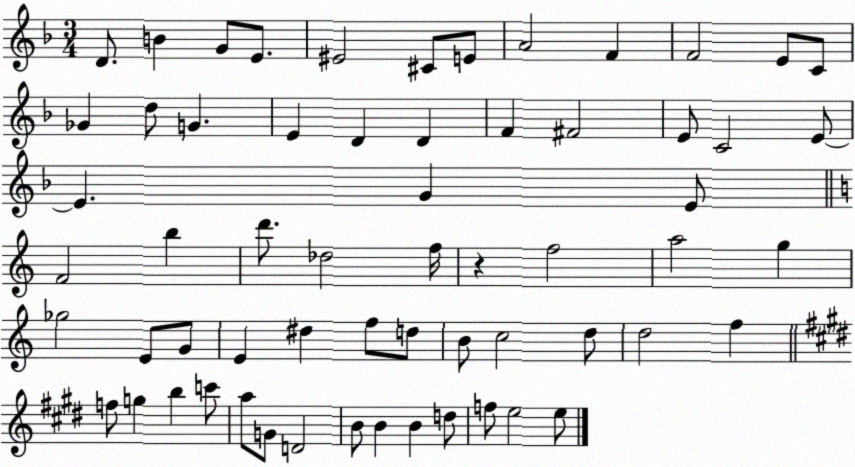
X:1
T:
M:3/4
L:1/8
K:F
D3/2 =B2 G E3/2 | ^E4 ^C =E | A4 F2 | F4 E C |
_G2 d =G3 | E2 D2 D2 | F2 ^F4 | E C4 E- |
E3 G2 E ||
K:C
F4 b2 | d'3/2 _d4 f/2 | z2 f4 | a4 g2 |
_g4 E =G | E2 ^d2 f =d | B c4 d | d4 f2 ||
K:E
=f =g2 b2 =c' | a =G =D4 | B B2 B2 =d | =f e4 e |]